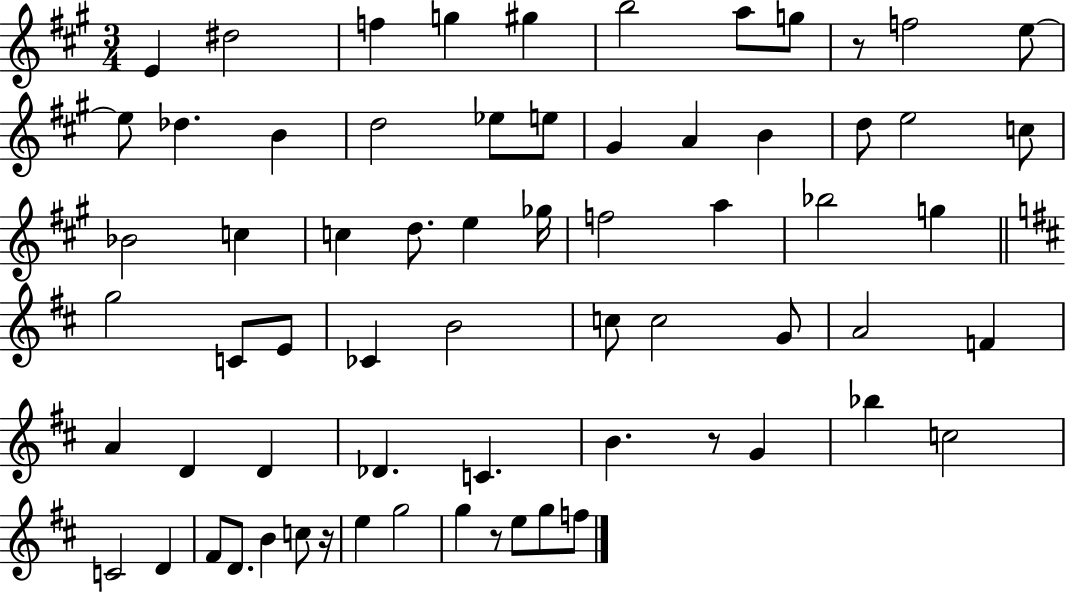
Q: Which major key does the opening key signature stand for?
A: A major